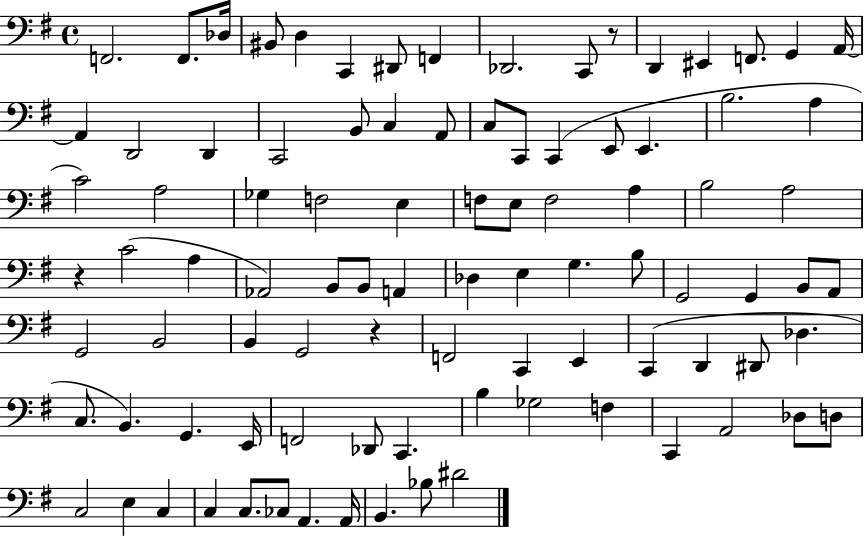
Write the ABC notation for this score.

X:1
T:
M:C
L:1/8
K:G clef=bass
=F,,6 =F,,3/2 _D,/2 | ^B,, D,2 C,,2 ^D,, =F,,2 | _D,,6 C,, z | D,,2 ^E,,2 =F,,3/2 G,,2 A,,/2- |
A,,2 D,,4 D,,2 | C,,4 B,, C,2 A,, | C, C,, (C,,2 E,, E,,3 | B,6 A,2 |
C4) A,4 | _G,2 =F,4 E,2 | =F, E, =F,4 A,2 | B,4 A,4 |
z2 (C4 A,2 | _A,,4) B,, B,, =A,,2 | _D,2 E,2 G,3 B, | G,,4 G,,2 B,, A,, |
G,,4 B,,4 | B,,2 G,,4 z2 | =F,,4 C,,2 E,,2 | (C,,2 D,,2 ^D,, _D,3 |
C,3/2 B,,3) G,,3 E,,/2 | =F,,4 _D,, C,,3 | B,2 _G,4 =F,2 | C,,2 A,,4 _D, =D, |
C,4 E,2 C,2 | C,2 C,3/2 _C, A,,3 A,,/2 | B,,3 _B, ^D4 |]